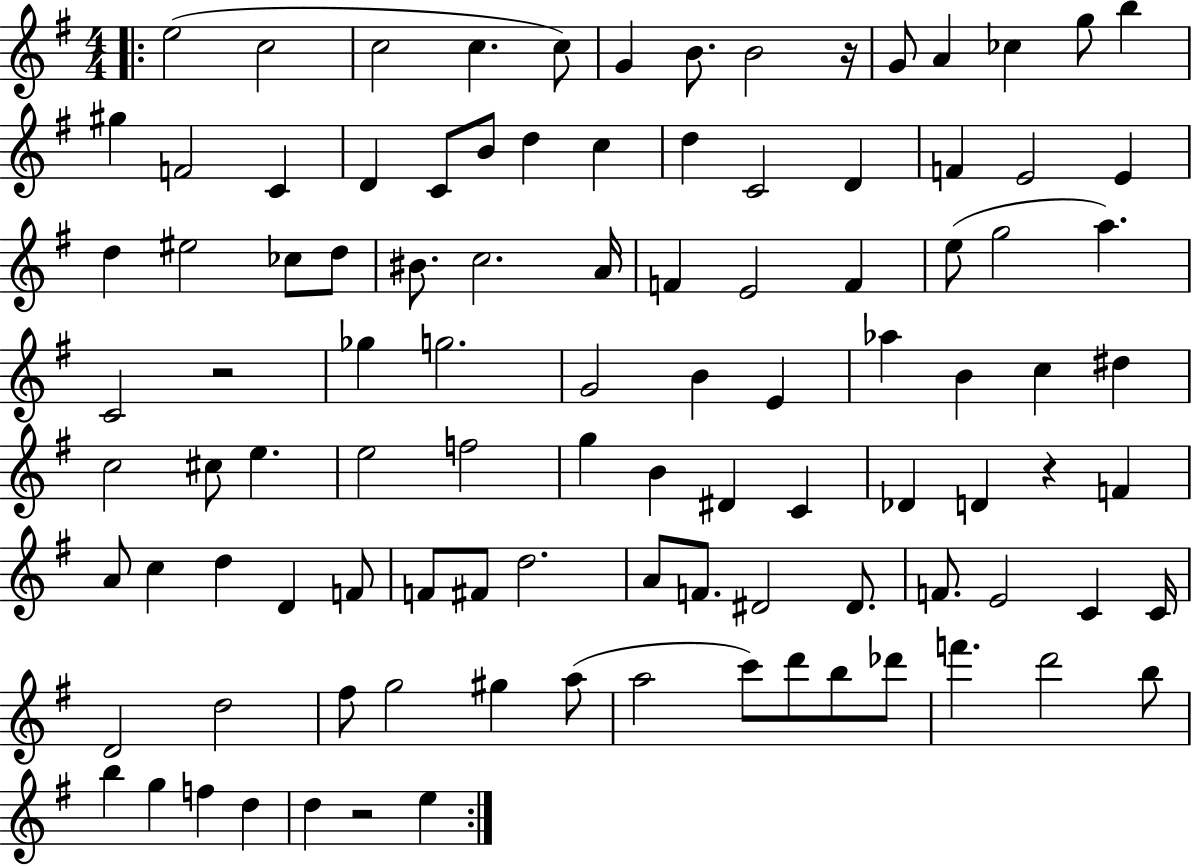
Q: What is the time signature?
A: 4/4